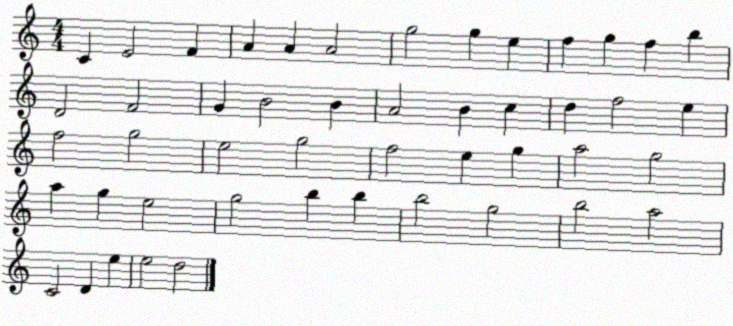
X:1
T:
M:4/4
L:1/8
K:C
C2 E4 F2 | A2 A2 A4 | g4 g2 e2 | f2 g2 f2 b2 |
D4 F4 | G2 B4 B2 | A4 B2 c2 | d2 f4 e2 |
f4 g4 | e4 g4 | f4 e2 g2 | a4 g4 |
a2 g2 e4 | g4 b2 b2 | b4 g4 | b4 a4 |
C4 D2 e2 | e4 d4 |]